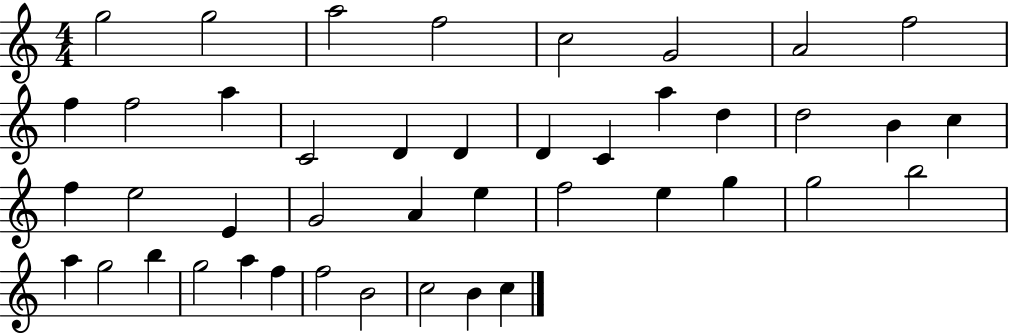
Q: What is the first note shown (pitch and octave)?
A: G5